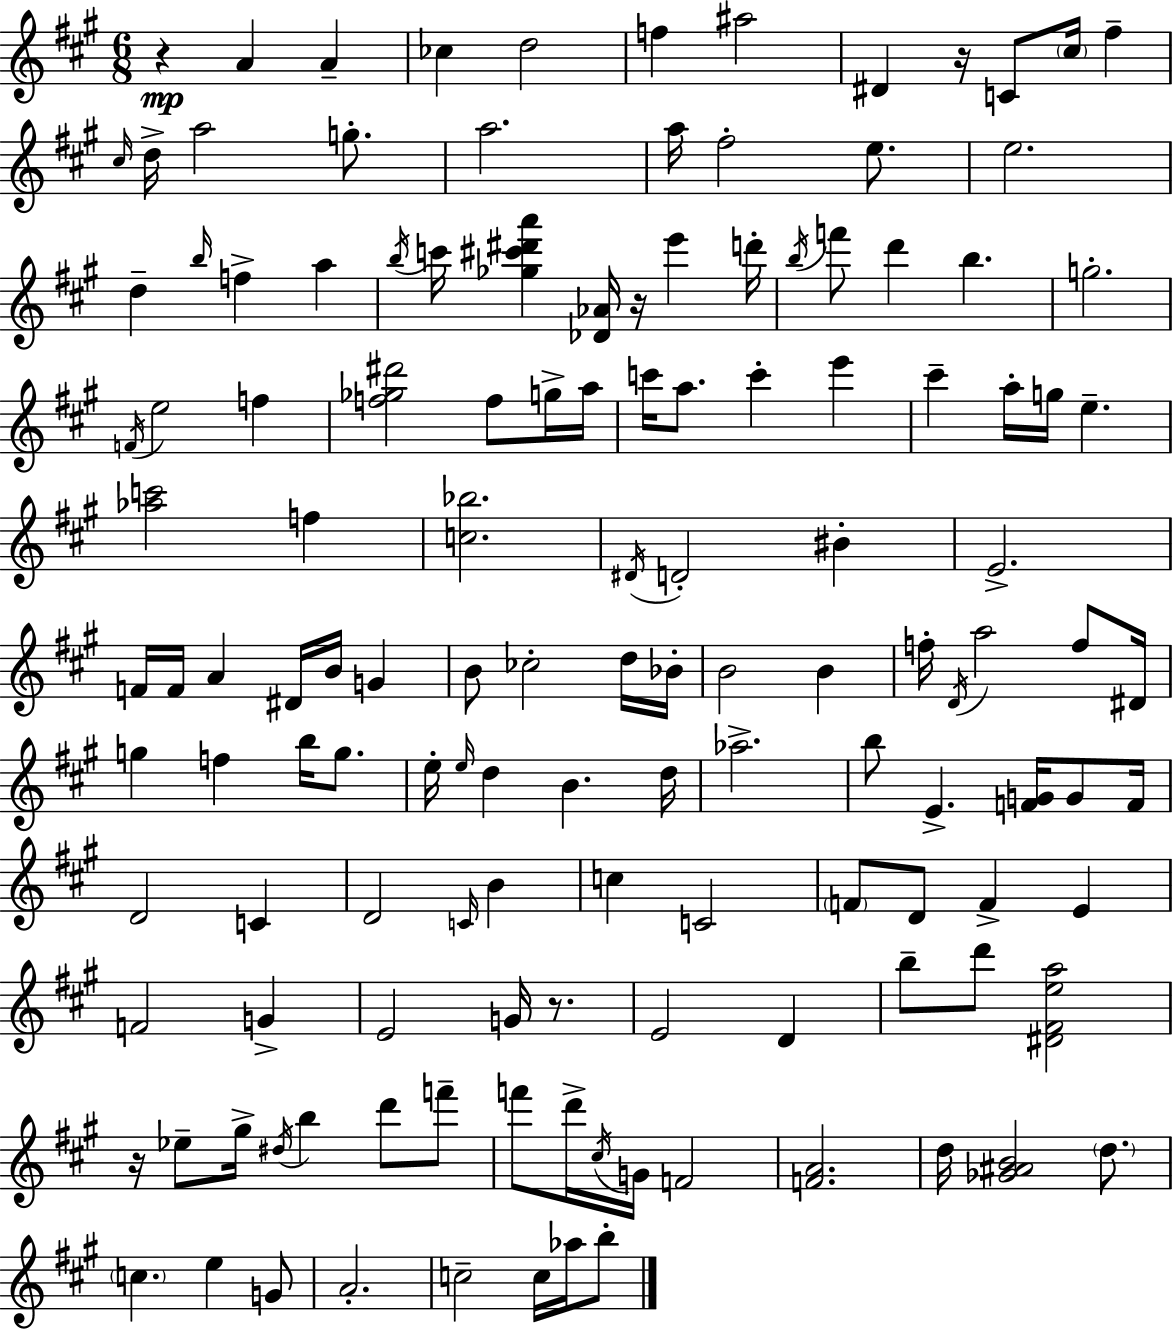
{
  \clef treble
  \numericTimeSignature
  \time 6/8
  \key a \major
  r4\mp a'4 a'4-- | ces''4 d''2 | f''4 ais''2 | dis'4 r16 c'8 \parenthesize cis''16 fis''4-- | \break \grace { cis''16 } d''16-> a''2 g''8.-. | a''2. | a''16 fis''2-. e''8. | e''2. | \break d''4-- \grace { b''16 } f''4-> a''4 | \acciaccatura { b''16 } c'''16 <ges'' cis''' dis''' a'''>4 <des' aes'>16 r16 e'''4 d'''16-. | \acciaccatura { b''16 } f'''8 d'''4 b''4. | g''2.-. | \break \acciaccatura { f'16 } e''2 f''4 | <f'' ges'' dis'''>2 f''8 g''16-> a''16 | c'''16 a''8. c'''4-. e'''4 | cis'''4-- a''16-. g''16 e''4.-- | \break <aes'' c'''>2 f''4 | <c'' bes''>2. | \acciaccatura { dis'16 } d'2-. bis'4-. | e'2.-> | \break f'16 f'16 a'4 dis'16 b'16 g'4 | b'8 ces''2-. d''16 bes'16-. | b'2 b'4 | f''16-. \acciaccatura { d'16 } a''2 f''8 dis'16 | \break g''4 f''4 b''16 g''8. | e''16-. \grace { e''16 } d''4 b'4. d''16 | aes''2.-> | b''8 e'4.-> <f' g'>16 g'8 f'16 | \break d'2 c'4 | d'2 \grace { c'16 } b'4 | c''4 c'2 | \parenthesize f'8 d'8 f'4-> e'4 | \break f'2 g'4-> | e'2 g'16 r8. | e'2 d'4 | b''8-- d'''8 <dis' fis' e'' a''>2 | \break r16 ees''8-- gis''16-> \acciaccatura { dis''16 } b''4 d'''8 f'''8-- | f'''8 d'''16-> \acciaccatura { cis''16 } g'16 f'2 | <f' a'>2. | d''16 <ges' ais' b'>2 \parenthesize d''8. | \break \parenthesize c''4. e''4 g'8 | a'2.-. | c''2-- c''16 aes''16 b''8-. | \bar "|."
}